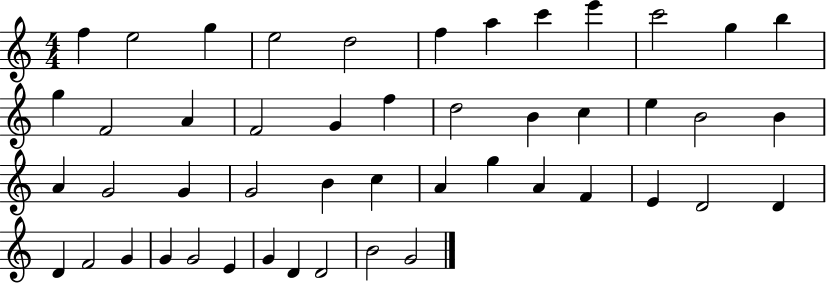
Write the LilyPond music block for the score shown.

{
  \clef treble
  \numericTimeSignature
  \time 4/4
  \key c \major
  f''4 e''2 g''4 | e''2 d''2 | f''4 a''4 c'''4 e'''4 | c'''2 g''4 b''4 | \break g''4 f'2 a'4 | f'2 g'4 f''4 | d''2 b'4 c''4 | e''4 b'2 b'4 | \break a'4 g'2 g'4 | g'2 b'4 c''4 | a'4 g''4 a'4 f'4 | e'4 d'2 d'4 | \break d'4 f'2 g'4 | g'4 g'2 e'4 | g'4 d'4 d'2 | b'2 g'2 | \break \bar "|."
}